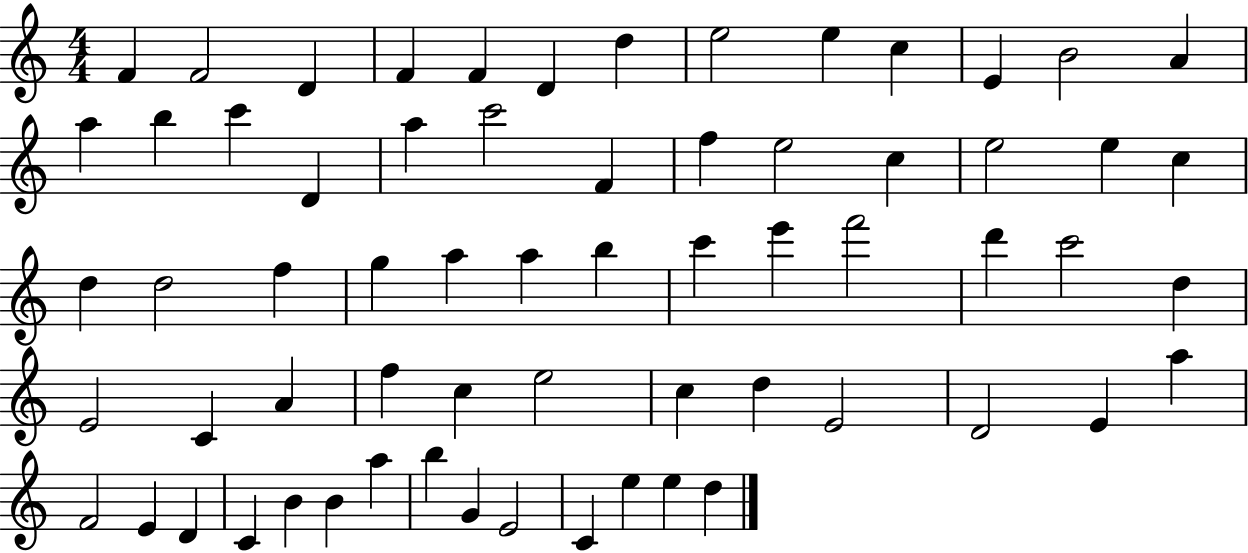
F4/q F4/h D4/q F4/q F4/q D4/q D5/q E5/h E5/q C5/q E4/q B4/h A4/q A5/q B5/q C6/q D4/q A5/q C6/h F4/q F5/q E5/h C5/q E5/h E5/q C5/q D5/q D5/h F5/q G5/q A5/q A5/q B5/q C6/q E6/q F6/h D6/q C6/h D5/q E4/h C4/q A4/q F5/q C5/q E5/h C5/q D5/q E4/h D4/h E4/q A5/q F4/h E4/q D4/q C4/q B4/q B4/q A5/q B5/q G4/q E4/h C4/q E5/q E5/q D5/q